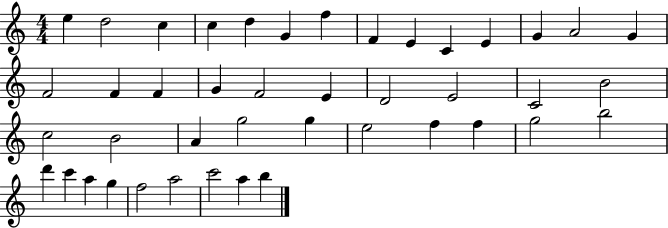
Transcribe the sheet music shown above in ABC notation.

X:1
T:
M:4/4
L:1/8
K:C
e2 d4 c2 | c2 d2 G2 f2 | F2 E2 C2 E2 | G2 A4 G2 |
F4 F2 F2 | G2 F4 E2 | D4 E4 | C4 B4 |
c4 B4 | A2 g4 g2 | e4 f2 f2 | g4 b4 |
d'2 c'2 a2 g2 | f4 a4 | c'4 a2 b2 |]